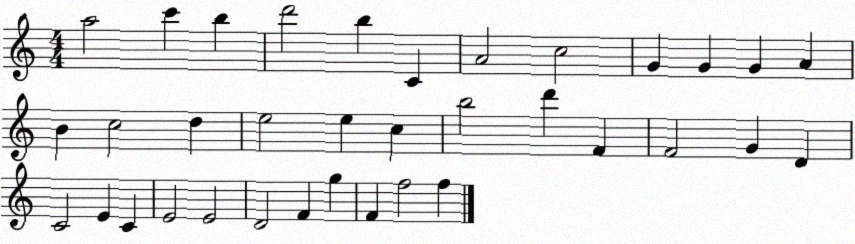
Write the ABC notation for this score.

X:1
T:
M:4/4
L:1/8
K:C
a4 c'2 b2 | d'4 b2 C2 | A4 c4 | G2 G2 G2 A2 |
B2 c4 d2 | e4 e2 c2 | b4 d'2 F2 | F4 G2 D2 |
C4 E2 C2 | E4 E4 | D4 F2 g2 | F2 f4 f2 |]